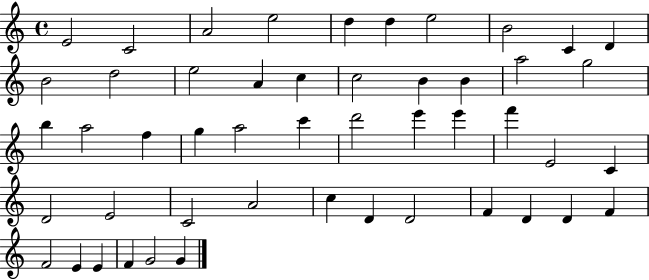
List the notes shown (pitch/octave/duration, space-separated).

E4/h C4/h A4/h E5/h D5/q D5/q E5/h B4/h C4/q D4/q B4/h D5/h E5/h A4/q C5/q C5/h B4/q B4/q A5/h G5/h B5/q A5/h F5/q G5/q A5/h C6/q D6/h E6/q E6/q F6/q E4/h C4/q D4/h E4/h C4/h A4/h C5/q D4/q D4/h F4/q D4/q D4/q F4/q F4/h E4/q E4/q F4/q G4/h G4/q